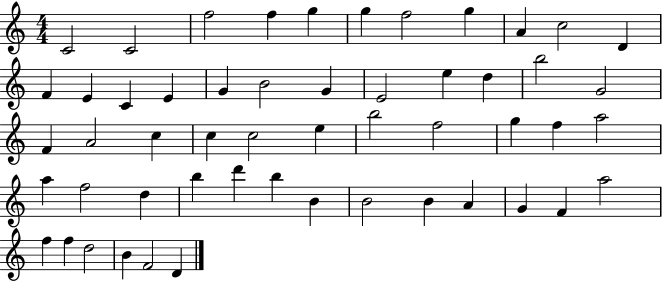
C4/h C4/h F5/h F5/q G5/q G5/q F5/h G5/q A4/q C5/h D4/q F4/q E4/q C4/q E4/q G4/q B4/h G4/q E4/h E5/q D5/q B5/h G4/h F4/q A4/h C5/q C5/q C5/h E5/q B5/h F5/h G5/q F5/q A5/h A5/q F5/h D5/q B5/q D6/q B5/q B4/q B4/h B4/q A4/q G4/q F4/q A5/h F5/q F5/q D5/h B4/q F4/h D4/q